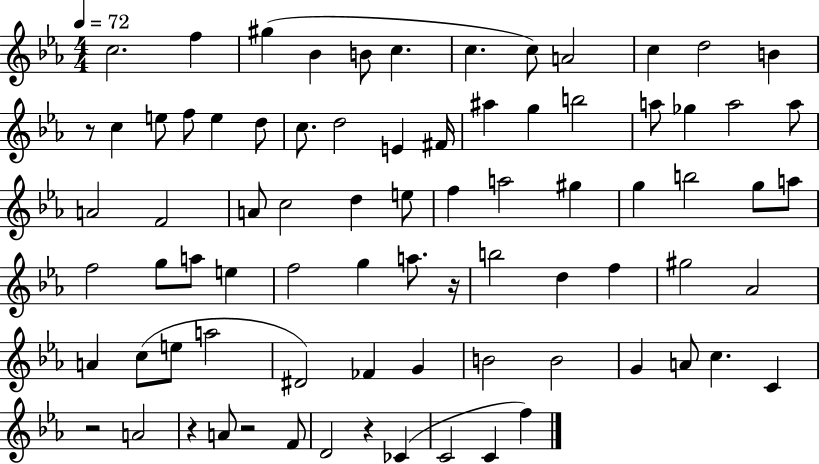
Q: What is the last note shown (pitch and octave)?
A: F5